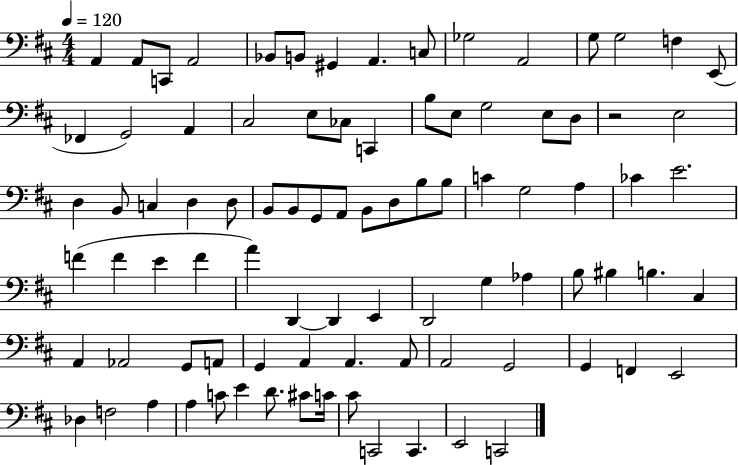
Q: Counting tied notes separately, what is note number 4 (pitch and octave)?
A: A2